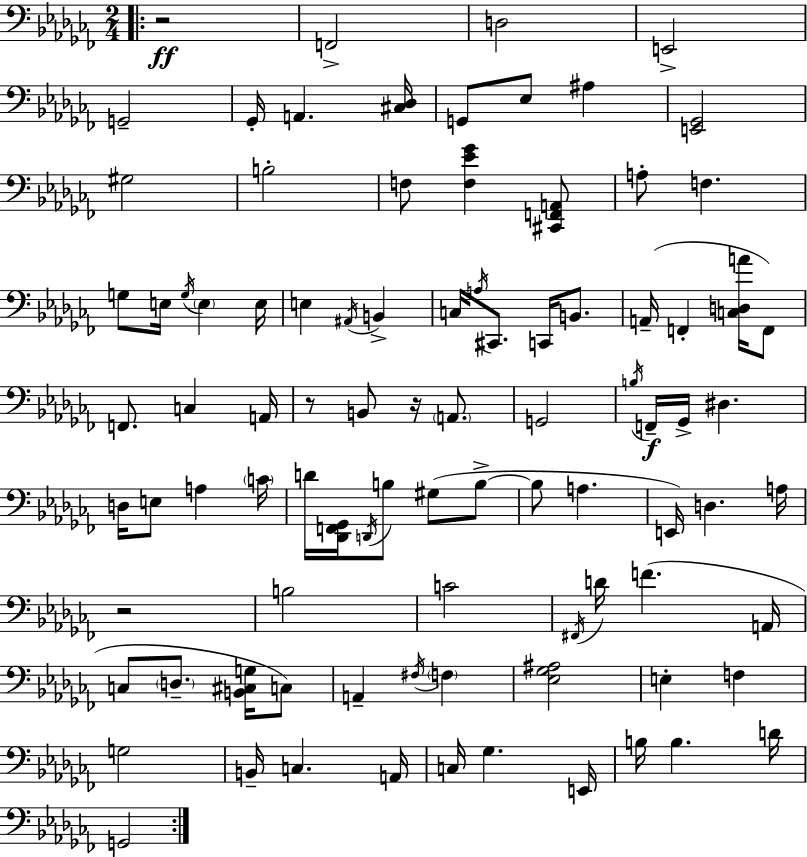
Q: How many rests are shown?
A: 4